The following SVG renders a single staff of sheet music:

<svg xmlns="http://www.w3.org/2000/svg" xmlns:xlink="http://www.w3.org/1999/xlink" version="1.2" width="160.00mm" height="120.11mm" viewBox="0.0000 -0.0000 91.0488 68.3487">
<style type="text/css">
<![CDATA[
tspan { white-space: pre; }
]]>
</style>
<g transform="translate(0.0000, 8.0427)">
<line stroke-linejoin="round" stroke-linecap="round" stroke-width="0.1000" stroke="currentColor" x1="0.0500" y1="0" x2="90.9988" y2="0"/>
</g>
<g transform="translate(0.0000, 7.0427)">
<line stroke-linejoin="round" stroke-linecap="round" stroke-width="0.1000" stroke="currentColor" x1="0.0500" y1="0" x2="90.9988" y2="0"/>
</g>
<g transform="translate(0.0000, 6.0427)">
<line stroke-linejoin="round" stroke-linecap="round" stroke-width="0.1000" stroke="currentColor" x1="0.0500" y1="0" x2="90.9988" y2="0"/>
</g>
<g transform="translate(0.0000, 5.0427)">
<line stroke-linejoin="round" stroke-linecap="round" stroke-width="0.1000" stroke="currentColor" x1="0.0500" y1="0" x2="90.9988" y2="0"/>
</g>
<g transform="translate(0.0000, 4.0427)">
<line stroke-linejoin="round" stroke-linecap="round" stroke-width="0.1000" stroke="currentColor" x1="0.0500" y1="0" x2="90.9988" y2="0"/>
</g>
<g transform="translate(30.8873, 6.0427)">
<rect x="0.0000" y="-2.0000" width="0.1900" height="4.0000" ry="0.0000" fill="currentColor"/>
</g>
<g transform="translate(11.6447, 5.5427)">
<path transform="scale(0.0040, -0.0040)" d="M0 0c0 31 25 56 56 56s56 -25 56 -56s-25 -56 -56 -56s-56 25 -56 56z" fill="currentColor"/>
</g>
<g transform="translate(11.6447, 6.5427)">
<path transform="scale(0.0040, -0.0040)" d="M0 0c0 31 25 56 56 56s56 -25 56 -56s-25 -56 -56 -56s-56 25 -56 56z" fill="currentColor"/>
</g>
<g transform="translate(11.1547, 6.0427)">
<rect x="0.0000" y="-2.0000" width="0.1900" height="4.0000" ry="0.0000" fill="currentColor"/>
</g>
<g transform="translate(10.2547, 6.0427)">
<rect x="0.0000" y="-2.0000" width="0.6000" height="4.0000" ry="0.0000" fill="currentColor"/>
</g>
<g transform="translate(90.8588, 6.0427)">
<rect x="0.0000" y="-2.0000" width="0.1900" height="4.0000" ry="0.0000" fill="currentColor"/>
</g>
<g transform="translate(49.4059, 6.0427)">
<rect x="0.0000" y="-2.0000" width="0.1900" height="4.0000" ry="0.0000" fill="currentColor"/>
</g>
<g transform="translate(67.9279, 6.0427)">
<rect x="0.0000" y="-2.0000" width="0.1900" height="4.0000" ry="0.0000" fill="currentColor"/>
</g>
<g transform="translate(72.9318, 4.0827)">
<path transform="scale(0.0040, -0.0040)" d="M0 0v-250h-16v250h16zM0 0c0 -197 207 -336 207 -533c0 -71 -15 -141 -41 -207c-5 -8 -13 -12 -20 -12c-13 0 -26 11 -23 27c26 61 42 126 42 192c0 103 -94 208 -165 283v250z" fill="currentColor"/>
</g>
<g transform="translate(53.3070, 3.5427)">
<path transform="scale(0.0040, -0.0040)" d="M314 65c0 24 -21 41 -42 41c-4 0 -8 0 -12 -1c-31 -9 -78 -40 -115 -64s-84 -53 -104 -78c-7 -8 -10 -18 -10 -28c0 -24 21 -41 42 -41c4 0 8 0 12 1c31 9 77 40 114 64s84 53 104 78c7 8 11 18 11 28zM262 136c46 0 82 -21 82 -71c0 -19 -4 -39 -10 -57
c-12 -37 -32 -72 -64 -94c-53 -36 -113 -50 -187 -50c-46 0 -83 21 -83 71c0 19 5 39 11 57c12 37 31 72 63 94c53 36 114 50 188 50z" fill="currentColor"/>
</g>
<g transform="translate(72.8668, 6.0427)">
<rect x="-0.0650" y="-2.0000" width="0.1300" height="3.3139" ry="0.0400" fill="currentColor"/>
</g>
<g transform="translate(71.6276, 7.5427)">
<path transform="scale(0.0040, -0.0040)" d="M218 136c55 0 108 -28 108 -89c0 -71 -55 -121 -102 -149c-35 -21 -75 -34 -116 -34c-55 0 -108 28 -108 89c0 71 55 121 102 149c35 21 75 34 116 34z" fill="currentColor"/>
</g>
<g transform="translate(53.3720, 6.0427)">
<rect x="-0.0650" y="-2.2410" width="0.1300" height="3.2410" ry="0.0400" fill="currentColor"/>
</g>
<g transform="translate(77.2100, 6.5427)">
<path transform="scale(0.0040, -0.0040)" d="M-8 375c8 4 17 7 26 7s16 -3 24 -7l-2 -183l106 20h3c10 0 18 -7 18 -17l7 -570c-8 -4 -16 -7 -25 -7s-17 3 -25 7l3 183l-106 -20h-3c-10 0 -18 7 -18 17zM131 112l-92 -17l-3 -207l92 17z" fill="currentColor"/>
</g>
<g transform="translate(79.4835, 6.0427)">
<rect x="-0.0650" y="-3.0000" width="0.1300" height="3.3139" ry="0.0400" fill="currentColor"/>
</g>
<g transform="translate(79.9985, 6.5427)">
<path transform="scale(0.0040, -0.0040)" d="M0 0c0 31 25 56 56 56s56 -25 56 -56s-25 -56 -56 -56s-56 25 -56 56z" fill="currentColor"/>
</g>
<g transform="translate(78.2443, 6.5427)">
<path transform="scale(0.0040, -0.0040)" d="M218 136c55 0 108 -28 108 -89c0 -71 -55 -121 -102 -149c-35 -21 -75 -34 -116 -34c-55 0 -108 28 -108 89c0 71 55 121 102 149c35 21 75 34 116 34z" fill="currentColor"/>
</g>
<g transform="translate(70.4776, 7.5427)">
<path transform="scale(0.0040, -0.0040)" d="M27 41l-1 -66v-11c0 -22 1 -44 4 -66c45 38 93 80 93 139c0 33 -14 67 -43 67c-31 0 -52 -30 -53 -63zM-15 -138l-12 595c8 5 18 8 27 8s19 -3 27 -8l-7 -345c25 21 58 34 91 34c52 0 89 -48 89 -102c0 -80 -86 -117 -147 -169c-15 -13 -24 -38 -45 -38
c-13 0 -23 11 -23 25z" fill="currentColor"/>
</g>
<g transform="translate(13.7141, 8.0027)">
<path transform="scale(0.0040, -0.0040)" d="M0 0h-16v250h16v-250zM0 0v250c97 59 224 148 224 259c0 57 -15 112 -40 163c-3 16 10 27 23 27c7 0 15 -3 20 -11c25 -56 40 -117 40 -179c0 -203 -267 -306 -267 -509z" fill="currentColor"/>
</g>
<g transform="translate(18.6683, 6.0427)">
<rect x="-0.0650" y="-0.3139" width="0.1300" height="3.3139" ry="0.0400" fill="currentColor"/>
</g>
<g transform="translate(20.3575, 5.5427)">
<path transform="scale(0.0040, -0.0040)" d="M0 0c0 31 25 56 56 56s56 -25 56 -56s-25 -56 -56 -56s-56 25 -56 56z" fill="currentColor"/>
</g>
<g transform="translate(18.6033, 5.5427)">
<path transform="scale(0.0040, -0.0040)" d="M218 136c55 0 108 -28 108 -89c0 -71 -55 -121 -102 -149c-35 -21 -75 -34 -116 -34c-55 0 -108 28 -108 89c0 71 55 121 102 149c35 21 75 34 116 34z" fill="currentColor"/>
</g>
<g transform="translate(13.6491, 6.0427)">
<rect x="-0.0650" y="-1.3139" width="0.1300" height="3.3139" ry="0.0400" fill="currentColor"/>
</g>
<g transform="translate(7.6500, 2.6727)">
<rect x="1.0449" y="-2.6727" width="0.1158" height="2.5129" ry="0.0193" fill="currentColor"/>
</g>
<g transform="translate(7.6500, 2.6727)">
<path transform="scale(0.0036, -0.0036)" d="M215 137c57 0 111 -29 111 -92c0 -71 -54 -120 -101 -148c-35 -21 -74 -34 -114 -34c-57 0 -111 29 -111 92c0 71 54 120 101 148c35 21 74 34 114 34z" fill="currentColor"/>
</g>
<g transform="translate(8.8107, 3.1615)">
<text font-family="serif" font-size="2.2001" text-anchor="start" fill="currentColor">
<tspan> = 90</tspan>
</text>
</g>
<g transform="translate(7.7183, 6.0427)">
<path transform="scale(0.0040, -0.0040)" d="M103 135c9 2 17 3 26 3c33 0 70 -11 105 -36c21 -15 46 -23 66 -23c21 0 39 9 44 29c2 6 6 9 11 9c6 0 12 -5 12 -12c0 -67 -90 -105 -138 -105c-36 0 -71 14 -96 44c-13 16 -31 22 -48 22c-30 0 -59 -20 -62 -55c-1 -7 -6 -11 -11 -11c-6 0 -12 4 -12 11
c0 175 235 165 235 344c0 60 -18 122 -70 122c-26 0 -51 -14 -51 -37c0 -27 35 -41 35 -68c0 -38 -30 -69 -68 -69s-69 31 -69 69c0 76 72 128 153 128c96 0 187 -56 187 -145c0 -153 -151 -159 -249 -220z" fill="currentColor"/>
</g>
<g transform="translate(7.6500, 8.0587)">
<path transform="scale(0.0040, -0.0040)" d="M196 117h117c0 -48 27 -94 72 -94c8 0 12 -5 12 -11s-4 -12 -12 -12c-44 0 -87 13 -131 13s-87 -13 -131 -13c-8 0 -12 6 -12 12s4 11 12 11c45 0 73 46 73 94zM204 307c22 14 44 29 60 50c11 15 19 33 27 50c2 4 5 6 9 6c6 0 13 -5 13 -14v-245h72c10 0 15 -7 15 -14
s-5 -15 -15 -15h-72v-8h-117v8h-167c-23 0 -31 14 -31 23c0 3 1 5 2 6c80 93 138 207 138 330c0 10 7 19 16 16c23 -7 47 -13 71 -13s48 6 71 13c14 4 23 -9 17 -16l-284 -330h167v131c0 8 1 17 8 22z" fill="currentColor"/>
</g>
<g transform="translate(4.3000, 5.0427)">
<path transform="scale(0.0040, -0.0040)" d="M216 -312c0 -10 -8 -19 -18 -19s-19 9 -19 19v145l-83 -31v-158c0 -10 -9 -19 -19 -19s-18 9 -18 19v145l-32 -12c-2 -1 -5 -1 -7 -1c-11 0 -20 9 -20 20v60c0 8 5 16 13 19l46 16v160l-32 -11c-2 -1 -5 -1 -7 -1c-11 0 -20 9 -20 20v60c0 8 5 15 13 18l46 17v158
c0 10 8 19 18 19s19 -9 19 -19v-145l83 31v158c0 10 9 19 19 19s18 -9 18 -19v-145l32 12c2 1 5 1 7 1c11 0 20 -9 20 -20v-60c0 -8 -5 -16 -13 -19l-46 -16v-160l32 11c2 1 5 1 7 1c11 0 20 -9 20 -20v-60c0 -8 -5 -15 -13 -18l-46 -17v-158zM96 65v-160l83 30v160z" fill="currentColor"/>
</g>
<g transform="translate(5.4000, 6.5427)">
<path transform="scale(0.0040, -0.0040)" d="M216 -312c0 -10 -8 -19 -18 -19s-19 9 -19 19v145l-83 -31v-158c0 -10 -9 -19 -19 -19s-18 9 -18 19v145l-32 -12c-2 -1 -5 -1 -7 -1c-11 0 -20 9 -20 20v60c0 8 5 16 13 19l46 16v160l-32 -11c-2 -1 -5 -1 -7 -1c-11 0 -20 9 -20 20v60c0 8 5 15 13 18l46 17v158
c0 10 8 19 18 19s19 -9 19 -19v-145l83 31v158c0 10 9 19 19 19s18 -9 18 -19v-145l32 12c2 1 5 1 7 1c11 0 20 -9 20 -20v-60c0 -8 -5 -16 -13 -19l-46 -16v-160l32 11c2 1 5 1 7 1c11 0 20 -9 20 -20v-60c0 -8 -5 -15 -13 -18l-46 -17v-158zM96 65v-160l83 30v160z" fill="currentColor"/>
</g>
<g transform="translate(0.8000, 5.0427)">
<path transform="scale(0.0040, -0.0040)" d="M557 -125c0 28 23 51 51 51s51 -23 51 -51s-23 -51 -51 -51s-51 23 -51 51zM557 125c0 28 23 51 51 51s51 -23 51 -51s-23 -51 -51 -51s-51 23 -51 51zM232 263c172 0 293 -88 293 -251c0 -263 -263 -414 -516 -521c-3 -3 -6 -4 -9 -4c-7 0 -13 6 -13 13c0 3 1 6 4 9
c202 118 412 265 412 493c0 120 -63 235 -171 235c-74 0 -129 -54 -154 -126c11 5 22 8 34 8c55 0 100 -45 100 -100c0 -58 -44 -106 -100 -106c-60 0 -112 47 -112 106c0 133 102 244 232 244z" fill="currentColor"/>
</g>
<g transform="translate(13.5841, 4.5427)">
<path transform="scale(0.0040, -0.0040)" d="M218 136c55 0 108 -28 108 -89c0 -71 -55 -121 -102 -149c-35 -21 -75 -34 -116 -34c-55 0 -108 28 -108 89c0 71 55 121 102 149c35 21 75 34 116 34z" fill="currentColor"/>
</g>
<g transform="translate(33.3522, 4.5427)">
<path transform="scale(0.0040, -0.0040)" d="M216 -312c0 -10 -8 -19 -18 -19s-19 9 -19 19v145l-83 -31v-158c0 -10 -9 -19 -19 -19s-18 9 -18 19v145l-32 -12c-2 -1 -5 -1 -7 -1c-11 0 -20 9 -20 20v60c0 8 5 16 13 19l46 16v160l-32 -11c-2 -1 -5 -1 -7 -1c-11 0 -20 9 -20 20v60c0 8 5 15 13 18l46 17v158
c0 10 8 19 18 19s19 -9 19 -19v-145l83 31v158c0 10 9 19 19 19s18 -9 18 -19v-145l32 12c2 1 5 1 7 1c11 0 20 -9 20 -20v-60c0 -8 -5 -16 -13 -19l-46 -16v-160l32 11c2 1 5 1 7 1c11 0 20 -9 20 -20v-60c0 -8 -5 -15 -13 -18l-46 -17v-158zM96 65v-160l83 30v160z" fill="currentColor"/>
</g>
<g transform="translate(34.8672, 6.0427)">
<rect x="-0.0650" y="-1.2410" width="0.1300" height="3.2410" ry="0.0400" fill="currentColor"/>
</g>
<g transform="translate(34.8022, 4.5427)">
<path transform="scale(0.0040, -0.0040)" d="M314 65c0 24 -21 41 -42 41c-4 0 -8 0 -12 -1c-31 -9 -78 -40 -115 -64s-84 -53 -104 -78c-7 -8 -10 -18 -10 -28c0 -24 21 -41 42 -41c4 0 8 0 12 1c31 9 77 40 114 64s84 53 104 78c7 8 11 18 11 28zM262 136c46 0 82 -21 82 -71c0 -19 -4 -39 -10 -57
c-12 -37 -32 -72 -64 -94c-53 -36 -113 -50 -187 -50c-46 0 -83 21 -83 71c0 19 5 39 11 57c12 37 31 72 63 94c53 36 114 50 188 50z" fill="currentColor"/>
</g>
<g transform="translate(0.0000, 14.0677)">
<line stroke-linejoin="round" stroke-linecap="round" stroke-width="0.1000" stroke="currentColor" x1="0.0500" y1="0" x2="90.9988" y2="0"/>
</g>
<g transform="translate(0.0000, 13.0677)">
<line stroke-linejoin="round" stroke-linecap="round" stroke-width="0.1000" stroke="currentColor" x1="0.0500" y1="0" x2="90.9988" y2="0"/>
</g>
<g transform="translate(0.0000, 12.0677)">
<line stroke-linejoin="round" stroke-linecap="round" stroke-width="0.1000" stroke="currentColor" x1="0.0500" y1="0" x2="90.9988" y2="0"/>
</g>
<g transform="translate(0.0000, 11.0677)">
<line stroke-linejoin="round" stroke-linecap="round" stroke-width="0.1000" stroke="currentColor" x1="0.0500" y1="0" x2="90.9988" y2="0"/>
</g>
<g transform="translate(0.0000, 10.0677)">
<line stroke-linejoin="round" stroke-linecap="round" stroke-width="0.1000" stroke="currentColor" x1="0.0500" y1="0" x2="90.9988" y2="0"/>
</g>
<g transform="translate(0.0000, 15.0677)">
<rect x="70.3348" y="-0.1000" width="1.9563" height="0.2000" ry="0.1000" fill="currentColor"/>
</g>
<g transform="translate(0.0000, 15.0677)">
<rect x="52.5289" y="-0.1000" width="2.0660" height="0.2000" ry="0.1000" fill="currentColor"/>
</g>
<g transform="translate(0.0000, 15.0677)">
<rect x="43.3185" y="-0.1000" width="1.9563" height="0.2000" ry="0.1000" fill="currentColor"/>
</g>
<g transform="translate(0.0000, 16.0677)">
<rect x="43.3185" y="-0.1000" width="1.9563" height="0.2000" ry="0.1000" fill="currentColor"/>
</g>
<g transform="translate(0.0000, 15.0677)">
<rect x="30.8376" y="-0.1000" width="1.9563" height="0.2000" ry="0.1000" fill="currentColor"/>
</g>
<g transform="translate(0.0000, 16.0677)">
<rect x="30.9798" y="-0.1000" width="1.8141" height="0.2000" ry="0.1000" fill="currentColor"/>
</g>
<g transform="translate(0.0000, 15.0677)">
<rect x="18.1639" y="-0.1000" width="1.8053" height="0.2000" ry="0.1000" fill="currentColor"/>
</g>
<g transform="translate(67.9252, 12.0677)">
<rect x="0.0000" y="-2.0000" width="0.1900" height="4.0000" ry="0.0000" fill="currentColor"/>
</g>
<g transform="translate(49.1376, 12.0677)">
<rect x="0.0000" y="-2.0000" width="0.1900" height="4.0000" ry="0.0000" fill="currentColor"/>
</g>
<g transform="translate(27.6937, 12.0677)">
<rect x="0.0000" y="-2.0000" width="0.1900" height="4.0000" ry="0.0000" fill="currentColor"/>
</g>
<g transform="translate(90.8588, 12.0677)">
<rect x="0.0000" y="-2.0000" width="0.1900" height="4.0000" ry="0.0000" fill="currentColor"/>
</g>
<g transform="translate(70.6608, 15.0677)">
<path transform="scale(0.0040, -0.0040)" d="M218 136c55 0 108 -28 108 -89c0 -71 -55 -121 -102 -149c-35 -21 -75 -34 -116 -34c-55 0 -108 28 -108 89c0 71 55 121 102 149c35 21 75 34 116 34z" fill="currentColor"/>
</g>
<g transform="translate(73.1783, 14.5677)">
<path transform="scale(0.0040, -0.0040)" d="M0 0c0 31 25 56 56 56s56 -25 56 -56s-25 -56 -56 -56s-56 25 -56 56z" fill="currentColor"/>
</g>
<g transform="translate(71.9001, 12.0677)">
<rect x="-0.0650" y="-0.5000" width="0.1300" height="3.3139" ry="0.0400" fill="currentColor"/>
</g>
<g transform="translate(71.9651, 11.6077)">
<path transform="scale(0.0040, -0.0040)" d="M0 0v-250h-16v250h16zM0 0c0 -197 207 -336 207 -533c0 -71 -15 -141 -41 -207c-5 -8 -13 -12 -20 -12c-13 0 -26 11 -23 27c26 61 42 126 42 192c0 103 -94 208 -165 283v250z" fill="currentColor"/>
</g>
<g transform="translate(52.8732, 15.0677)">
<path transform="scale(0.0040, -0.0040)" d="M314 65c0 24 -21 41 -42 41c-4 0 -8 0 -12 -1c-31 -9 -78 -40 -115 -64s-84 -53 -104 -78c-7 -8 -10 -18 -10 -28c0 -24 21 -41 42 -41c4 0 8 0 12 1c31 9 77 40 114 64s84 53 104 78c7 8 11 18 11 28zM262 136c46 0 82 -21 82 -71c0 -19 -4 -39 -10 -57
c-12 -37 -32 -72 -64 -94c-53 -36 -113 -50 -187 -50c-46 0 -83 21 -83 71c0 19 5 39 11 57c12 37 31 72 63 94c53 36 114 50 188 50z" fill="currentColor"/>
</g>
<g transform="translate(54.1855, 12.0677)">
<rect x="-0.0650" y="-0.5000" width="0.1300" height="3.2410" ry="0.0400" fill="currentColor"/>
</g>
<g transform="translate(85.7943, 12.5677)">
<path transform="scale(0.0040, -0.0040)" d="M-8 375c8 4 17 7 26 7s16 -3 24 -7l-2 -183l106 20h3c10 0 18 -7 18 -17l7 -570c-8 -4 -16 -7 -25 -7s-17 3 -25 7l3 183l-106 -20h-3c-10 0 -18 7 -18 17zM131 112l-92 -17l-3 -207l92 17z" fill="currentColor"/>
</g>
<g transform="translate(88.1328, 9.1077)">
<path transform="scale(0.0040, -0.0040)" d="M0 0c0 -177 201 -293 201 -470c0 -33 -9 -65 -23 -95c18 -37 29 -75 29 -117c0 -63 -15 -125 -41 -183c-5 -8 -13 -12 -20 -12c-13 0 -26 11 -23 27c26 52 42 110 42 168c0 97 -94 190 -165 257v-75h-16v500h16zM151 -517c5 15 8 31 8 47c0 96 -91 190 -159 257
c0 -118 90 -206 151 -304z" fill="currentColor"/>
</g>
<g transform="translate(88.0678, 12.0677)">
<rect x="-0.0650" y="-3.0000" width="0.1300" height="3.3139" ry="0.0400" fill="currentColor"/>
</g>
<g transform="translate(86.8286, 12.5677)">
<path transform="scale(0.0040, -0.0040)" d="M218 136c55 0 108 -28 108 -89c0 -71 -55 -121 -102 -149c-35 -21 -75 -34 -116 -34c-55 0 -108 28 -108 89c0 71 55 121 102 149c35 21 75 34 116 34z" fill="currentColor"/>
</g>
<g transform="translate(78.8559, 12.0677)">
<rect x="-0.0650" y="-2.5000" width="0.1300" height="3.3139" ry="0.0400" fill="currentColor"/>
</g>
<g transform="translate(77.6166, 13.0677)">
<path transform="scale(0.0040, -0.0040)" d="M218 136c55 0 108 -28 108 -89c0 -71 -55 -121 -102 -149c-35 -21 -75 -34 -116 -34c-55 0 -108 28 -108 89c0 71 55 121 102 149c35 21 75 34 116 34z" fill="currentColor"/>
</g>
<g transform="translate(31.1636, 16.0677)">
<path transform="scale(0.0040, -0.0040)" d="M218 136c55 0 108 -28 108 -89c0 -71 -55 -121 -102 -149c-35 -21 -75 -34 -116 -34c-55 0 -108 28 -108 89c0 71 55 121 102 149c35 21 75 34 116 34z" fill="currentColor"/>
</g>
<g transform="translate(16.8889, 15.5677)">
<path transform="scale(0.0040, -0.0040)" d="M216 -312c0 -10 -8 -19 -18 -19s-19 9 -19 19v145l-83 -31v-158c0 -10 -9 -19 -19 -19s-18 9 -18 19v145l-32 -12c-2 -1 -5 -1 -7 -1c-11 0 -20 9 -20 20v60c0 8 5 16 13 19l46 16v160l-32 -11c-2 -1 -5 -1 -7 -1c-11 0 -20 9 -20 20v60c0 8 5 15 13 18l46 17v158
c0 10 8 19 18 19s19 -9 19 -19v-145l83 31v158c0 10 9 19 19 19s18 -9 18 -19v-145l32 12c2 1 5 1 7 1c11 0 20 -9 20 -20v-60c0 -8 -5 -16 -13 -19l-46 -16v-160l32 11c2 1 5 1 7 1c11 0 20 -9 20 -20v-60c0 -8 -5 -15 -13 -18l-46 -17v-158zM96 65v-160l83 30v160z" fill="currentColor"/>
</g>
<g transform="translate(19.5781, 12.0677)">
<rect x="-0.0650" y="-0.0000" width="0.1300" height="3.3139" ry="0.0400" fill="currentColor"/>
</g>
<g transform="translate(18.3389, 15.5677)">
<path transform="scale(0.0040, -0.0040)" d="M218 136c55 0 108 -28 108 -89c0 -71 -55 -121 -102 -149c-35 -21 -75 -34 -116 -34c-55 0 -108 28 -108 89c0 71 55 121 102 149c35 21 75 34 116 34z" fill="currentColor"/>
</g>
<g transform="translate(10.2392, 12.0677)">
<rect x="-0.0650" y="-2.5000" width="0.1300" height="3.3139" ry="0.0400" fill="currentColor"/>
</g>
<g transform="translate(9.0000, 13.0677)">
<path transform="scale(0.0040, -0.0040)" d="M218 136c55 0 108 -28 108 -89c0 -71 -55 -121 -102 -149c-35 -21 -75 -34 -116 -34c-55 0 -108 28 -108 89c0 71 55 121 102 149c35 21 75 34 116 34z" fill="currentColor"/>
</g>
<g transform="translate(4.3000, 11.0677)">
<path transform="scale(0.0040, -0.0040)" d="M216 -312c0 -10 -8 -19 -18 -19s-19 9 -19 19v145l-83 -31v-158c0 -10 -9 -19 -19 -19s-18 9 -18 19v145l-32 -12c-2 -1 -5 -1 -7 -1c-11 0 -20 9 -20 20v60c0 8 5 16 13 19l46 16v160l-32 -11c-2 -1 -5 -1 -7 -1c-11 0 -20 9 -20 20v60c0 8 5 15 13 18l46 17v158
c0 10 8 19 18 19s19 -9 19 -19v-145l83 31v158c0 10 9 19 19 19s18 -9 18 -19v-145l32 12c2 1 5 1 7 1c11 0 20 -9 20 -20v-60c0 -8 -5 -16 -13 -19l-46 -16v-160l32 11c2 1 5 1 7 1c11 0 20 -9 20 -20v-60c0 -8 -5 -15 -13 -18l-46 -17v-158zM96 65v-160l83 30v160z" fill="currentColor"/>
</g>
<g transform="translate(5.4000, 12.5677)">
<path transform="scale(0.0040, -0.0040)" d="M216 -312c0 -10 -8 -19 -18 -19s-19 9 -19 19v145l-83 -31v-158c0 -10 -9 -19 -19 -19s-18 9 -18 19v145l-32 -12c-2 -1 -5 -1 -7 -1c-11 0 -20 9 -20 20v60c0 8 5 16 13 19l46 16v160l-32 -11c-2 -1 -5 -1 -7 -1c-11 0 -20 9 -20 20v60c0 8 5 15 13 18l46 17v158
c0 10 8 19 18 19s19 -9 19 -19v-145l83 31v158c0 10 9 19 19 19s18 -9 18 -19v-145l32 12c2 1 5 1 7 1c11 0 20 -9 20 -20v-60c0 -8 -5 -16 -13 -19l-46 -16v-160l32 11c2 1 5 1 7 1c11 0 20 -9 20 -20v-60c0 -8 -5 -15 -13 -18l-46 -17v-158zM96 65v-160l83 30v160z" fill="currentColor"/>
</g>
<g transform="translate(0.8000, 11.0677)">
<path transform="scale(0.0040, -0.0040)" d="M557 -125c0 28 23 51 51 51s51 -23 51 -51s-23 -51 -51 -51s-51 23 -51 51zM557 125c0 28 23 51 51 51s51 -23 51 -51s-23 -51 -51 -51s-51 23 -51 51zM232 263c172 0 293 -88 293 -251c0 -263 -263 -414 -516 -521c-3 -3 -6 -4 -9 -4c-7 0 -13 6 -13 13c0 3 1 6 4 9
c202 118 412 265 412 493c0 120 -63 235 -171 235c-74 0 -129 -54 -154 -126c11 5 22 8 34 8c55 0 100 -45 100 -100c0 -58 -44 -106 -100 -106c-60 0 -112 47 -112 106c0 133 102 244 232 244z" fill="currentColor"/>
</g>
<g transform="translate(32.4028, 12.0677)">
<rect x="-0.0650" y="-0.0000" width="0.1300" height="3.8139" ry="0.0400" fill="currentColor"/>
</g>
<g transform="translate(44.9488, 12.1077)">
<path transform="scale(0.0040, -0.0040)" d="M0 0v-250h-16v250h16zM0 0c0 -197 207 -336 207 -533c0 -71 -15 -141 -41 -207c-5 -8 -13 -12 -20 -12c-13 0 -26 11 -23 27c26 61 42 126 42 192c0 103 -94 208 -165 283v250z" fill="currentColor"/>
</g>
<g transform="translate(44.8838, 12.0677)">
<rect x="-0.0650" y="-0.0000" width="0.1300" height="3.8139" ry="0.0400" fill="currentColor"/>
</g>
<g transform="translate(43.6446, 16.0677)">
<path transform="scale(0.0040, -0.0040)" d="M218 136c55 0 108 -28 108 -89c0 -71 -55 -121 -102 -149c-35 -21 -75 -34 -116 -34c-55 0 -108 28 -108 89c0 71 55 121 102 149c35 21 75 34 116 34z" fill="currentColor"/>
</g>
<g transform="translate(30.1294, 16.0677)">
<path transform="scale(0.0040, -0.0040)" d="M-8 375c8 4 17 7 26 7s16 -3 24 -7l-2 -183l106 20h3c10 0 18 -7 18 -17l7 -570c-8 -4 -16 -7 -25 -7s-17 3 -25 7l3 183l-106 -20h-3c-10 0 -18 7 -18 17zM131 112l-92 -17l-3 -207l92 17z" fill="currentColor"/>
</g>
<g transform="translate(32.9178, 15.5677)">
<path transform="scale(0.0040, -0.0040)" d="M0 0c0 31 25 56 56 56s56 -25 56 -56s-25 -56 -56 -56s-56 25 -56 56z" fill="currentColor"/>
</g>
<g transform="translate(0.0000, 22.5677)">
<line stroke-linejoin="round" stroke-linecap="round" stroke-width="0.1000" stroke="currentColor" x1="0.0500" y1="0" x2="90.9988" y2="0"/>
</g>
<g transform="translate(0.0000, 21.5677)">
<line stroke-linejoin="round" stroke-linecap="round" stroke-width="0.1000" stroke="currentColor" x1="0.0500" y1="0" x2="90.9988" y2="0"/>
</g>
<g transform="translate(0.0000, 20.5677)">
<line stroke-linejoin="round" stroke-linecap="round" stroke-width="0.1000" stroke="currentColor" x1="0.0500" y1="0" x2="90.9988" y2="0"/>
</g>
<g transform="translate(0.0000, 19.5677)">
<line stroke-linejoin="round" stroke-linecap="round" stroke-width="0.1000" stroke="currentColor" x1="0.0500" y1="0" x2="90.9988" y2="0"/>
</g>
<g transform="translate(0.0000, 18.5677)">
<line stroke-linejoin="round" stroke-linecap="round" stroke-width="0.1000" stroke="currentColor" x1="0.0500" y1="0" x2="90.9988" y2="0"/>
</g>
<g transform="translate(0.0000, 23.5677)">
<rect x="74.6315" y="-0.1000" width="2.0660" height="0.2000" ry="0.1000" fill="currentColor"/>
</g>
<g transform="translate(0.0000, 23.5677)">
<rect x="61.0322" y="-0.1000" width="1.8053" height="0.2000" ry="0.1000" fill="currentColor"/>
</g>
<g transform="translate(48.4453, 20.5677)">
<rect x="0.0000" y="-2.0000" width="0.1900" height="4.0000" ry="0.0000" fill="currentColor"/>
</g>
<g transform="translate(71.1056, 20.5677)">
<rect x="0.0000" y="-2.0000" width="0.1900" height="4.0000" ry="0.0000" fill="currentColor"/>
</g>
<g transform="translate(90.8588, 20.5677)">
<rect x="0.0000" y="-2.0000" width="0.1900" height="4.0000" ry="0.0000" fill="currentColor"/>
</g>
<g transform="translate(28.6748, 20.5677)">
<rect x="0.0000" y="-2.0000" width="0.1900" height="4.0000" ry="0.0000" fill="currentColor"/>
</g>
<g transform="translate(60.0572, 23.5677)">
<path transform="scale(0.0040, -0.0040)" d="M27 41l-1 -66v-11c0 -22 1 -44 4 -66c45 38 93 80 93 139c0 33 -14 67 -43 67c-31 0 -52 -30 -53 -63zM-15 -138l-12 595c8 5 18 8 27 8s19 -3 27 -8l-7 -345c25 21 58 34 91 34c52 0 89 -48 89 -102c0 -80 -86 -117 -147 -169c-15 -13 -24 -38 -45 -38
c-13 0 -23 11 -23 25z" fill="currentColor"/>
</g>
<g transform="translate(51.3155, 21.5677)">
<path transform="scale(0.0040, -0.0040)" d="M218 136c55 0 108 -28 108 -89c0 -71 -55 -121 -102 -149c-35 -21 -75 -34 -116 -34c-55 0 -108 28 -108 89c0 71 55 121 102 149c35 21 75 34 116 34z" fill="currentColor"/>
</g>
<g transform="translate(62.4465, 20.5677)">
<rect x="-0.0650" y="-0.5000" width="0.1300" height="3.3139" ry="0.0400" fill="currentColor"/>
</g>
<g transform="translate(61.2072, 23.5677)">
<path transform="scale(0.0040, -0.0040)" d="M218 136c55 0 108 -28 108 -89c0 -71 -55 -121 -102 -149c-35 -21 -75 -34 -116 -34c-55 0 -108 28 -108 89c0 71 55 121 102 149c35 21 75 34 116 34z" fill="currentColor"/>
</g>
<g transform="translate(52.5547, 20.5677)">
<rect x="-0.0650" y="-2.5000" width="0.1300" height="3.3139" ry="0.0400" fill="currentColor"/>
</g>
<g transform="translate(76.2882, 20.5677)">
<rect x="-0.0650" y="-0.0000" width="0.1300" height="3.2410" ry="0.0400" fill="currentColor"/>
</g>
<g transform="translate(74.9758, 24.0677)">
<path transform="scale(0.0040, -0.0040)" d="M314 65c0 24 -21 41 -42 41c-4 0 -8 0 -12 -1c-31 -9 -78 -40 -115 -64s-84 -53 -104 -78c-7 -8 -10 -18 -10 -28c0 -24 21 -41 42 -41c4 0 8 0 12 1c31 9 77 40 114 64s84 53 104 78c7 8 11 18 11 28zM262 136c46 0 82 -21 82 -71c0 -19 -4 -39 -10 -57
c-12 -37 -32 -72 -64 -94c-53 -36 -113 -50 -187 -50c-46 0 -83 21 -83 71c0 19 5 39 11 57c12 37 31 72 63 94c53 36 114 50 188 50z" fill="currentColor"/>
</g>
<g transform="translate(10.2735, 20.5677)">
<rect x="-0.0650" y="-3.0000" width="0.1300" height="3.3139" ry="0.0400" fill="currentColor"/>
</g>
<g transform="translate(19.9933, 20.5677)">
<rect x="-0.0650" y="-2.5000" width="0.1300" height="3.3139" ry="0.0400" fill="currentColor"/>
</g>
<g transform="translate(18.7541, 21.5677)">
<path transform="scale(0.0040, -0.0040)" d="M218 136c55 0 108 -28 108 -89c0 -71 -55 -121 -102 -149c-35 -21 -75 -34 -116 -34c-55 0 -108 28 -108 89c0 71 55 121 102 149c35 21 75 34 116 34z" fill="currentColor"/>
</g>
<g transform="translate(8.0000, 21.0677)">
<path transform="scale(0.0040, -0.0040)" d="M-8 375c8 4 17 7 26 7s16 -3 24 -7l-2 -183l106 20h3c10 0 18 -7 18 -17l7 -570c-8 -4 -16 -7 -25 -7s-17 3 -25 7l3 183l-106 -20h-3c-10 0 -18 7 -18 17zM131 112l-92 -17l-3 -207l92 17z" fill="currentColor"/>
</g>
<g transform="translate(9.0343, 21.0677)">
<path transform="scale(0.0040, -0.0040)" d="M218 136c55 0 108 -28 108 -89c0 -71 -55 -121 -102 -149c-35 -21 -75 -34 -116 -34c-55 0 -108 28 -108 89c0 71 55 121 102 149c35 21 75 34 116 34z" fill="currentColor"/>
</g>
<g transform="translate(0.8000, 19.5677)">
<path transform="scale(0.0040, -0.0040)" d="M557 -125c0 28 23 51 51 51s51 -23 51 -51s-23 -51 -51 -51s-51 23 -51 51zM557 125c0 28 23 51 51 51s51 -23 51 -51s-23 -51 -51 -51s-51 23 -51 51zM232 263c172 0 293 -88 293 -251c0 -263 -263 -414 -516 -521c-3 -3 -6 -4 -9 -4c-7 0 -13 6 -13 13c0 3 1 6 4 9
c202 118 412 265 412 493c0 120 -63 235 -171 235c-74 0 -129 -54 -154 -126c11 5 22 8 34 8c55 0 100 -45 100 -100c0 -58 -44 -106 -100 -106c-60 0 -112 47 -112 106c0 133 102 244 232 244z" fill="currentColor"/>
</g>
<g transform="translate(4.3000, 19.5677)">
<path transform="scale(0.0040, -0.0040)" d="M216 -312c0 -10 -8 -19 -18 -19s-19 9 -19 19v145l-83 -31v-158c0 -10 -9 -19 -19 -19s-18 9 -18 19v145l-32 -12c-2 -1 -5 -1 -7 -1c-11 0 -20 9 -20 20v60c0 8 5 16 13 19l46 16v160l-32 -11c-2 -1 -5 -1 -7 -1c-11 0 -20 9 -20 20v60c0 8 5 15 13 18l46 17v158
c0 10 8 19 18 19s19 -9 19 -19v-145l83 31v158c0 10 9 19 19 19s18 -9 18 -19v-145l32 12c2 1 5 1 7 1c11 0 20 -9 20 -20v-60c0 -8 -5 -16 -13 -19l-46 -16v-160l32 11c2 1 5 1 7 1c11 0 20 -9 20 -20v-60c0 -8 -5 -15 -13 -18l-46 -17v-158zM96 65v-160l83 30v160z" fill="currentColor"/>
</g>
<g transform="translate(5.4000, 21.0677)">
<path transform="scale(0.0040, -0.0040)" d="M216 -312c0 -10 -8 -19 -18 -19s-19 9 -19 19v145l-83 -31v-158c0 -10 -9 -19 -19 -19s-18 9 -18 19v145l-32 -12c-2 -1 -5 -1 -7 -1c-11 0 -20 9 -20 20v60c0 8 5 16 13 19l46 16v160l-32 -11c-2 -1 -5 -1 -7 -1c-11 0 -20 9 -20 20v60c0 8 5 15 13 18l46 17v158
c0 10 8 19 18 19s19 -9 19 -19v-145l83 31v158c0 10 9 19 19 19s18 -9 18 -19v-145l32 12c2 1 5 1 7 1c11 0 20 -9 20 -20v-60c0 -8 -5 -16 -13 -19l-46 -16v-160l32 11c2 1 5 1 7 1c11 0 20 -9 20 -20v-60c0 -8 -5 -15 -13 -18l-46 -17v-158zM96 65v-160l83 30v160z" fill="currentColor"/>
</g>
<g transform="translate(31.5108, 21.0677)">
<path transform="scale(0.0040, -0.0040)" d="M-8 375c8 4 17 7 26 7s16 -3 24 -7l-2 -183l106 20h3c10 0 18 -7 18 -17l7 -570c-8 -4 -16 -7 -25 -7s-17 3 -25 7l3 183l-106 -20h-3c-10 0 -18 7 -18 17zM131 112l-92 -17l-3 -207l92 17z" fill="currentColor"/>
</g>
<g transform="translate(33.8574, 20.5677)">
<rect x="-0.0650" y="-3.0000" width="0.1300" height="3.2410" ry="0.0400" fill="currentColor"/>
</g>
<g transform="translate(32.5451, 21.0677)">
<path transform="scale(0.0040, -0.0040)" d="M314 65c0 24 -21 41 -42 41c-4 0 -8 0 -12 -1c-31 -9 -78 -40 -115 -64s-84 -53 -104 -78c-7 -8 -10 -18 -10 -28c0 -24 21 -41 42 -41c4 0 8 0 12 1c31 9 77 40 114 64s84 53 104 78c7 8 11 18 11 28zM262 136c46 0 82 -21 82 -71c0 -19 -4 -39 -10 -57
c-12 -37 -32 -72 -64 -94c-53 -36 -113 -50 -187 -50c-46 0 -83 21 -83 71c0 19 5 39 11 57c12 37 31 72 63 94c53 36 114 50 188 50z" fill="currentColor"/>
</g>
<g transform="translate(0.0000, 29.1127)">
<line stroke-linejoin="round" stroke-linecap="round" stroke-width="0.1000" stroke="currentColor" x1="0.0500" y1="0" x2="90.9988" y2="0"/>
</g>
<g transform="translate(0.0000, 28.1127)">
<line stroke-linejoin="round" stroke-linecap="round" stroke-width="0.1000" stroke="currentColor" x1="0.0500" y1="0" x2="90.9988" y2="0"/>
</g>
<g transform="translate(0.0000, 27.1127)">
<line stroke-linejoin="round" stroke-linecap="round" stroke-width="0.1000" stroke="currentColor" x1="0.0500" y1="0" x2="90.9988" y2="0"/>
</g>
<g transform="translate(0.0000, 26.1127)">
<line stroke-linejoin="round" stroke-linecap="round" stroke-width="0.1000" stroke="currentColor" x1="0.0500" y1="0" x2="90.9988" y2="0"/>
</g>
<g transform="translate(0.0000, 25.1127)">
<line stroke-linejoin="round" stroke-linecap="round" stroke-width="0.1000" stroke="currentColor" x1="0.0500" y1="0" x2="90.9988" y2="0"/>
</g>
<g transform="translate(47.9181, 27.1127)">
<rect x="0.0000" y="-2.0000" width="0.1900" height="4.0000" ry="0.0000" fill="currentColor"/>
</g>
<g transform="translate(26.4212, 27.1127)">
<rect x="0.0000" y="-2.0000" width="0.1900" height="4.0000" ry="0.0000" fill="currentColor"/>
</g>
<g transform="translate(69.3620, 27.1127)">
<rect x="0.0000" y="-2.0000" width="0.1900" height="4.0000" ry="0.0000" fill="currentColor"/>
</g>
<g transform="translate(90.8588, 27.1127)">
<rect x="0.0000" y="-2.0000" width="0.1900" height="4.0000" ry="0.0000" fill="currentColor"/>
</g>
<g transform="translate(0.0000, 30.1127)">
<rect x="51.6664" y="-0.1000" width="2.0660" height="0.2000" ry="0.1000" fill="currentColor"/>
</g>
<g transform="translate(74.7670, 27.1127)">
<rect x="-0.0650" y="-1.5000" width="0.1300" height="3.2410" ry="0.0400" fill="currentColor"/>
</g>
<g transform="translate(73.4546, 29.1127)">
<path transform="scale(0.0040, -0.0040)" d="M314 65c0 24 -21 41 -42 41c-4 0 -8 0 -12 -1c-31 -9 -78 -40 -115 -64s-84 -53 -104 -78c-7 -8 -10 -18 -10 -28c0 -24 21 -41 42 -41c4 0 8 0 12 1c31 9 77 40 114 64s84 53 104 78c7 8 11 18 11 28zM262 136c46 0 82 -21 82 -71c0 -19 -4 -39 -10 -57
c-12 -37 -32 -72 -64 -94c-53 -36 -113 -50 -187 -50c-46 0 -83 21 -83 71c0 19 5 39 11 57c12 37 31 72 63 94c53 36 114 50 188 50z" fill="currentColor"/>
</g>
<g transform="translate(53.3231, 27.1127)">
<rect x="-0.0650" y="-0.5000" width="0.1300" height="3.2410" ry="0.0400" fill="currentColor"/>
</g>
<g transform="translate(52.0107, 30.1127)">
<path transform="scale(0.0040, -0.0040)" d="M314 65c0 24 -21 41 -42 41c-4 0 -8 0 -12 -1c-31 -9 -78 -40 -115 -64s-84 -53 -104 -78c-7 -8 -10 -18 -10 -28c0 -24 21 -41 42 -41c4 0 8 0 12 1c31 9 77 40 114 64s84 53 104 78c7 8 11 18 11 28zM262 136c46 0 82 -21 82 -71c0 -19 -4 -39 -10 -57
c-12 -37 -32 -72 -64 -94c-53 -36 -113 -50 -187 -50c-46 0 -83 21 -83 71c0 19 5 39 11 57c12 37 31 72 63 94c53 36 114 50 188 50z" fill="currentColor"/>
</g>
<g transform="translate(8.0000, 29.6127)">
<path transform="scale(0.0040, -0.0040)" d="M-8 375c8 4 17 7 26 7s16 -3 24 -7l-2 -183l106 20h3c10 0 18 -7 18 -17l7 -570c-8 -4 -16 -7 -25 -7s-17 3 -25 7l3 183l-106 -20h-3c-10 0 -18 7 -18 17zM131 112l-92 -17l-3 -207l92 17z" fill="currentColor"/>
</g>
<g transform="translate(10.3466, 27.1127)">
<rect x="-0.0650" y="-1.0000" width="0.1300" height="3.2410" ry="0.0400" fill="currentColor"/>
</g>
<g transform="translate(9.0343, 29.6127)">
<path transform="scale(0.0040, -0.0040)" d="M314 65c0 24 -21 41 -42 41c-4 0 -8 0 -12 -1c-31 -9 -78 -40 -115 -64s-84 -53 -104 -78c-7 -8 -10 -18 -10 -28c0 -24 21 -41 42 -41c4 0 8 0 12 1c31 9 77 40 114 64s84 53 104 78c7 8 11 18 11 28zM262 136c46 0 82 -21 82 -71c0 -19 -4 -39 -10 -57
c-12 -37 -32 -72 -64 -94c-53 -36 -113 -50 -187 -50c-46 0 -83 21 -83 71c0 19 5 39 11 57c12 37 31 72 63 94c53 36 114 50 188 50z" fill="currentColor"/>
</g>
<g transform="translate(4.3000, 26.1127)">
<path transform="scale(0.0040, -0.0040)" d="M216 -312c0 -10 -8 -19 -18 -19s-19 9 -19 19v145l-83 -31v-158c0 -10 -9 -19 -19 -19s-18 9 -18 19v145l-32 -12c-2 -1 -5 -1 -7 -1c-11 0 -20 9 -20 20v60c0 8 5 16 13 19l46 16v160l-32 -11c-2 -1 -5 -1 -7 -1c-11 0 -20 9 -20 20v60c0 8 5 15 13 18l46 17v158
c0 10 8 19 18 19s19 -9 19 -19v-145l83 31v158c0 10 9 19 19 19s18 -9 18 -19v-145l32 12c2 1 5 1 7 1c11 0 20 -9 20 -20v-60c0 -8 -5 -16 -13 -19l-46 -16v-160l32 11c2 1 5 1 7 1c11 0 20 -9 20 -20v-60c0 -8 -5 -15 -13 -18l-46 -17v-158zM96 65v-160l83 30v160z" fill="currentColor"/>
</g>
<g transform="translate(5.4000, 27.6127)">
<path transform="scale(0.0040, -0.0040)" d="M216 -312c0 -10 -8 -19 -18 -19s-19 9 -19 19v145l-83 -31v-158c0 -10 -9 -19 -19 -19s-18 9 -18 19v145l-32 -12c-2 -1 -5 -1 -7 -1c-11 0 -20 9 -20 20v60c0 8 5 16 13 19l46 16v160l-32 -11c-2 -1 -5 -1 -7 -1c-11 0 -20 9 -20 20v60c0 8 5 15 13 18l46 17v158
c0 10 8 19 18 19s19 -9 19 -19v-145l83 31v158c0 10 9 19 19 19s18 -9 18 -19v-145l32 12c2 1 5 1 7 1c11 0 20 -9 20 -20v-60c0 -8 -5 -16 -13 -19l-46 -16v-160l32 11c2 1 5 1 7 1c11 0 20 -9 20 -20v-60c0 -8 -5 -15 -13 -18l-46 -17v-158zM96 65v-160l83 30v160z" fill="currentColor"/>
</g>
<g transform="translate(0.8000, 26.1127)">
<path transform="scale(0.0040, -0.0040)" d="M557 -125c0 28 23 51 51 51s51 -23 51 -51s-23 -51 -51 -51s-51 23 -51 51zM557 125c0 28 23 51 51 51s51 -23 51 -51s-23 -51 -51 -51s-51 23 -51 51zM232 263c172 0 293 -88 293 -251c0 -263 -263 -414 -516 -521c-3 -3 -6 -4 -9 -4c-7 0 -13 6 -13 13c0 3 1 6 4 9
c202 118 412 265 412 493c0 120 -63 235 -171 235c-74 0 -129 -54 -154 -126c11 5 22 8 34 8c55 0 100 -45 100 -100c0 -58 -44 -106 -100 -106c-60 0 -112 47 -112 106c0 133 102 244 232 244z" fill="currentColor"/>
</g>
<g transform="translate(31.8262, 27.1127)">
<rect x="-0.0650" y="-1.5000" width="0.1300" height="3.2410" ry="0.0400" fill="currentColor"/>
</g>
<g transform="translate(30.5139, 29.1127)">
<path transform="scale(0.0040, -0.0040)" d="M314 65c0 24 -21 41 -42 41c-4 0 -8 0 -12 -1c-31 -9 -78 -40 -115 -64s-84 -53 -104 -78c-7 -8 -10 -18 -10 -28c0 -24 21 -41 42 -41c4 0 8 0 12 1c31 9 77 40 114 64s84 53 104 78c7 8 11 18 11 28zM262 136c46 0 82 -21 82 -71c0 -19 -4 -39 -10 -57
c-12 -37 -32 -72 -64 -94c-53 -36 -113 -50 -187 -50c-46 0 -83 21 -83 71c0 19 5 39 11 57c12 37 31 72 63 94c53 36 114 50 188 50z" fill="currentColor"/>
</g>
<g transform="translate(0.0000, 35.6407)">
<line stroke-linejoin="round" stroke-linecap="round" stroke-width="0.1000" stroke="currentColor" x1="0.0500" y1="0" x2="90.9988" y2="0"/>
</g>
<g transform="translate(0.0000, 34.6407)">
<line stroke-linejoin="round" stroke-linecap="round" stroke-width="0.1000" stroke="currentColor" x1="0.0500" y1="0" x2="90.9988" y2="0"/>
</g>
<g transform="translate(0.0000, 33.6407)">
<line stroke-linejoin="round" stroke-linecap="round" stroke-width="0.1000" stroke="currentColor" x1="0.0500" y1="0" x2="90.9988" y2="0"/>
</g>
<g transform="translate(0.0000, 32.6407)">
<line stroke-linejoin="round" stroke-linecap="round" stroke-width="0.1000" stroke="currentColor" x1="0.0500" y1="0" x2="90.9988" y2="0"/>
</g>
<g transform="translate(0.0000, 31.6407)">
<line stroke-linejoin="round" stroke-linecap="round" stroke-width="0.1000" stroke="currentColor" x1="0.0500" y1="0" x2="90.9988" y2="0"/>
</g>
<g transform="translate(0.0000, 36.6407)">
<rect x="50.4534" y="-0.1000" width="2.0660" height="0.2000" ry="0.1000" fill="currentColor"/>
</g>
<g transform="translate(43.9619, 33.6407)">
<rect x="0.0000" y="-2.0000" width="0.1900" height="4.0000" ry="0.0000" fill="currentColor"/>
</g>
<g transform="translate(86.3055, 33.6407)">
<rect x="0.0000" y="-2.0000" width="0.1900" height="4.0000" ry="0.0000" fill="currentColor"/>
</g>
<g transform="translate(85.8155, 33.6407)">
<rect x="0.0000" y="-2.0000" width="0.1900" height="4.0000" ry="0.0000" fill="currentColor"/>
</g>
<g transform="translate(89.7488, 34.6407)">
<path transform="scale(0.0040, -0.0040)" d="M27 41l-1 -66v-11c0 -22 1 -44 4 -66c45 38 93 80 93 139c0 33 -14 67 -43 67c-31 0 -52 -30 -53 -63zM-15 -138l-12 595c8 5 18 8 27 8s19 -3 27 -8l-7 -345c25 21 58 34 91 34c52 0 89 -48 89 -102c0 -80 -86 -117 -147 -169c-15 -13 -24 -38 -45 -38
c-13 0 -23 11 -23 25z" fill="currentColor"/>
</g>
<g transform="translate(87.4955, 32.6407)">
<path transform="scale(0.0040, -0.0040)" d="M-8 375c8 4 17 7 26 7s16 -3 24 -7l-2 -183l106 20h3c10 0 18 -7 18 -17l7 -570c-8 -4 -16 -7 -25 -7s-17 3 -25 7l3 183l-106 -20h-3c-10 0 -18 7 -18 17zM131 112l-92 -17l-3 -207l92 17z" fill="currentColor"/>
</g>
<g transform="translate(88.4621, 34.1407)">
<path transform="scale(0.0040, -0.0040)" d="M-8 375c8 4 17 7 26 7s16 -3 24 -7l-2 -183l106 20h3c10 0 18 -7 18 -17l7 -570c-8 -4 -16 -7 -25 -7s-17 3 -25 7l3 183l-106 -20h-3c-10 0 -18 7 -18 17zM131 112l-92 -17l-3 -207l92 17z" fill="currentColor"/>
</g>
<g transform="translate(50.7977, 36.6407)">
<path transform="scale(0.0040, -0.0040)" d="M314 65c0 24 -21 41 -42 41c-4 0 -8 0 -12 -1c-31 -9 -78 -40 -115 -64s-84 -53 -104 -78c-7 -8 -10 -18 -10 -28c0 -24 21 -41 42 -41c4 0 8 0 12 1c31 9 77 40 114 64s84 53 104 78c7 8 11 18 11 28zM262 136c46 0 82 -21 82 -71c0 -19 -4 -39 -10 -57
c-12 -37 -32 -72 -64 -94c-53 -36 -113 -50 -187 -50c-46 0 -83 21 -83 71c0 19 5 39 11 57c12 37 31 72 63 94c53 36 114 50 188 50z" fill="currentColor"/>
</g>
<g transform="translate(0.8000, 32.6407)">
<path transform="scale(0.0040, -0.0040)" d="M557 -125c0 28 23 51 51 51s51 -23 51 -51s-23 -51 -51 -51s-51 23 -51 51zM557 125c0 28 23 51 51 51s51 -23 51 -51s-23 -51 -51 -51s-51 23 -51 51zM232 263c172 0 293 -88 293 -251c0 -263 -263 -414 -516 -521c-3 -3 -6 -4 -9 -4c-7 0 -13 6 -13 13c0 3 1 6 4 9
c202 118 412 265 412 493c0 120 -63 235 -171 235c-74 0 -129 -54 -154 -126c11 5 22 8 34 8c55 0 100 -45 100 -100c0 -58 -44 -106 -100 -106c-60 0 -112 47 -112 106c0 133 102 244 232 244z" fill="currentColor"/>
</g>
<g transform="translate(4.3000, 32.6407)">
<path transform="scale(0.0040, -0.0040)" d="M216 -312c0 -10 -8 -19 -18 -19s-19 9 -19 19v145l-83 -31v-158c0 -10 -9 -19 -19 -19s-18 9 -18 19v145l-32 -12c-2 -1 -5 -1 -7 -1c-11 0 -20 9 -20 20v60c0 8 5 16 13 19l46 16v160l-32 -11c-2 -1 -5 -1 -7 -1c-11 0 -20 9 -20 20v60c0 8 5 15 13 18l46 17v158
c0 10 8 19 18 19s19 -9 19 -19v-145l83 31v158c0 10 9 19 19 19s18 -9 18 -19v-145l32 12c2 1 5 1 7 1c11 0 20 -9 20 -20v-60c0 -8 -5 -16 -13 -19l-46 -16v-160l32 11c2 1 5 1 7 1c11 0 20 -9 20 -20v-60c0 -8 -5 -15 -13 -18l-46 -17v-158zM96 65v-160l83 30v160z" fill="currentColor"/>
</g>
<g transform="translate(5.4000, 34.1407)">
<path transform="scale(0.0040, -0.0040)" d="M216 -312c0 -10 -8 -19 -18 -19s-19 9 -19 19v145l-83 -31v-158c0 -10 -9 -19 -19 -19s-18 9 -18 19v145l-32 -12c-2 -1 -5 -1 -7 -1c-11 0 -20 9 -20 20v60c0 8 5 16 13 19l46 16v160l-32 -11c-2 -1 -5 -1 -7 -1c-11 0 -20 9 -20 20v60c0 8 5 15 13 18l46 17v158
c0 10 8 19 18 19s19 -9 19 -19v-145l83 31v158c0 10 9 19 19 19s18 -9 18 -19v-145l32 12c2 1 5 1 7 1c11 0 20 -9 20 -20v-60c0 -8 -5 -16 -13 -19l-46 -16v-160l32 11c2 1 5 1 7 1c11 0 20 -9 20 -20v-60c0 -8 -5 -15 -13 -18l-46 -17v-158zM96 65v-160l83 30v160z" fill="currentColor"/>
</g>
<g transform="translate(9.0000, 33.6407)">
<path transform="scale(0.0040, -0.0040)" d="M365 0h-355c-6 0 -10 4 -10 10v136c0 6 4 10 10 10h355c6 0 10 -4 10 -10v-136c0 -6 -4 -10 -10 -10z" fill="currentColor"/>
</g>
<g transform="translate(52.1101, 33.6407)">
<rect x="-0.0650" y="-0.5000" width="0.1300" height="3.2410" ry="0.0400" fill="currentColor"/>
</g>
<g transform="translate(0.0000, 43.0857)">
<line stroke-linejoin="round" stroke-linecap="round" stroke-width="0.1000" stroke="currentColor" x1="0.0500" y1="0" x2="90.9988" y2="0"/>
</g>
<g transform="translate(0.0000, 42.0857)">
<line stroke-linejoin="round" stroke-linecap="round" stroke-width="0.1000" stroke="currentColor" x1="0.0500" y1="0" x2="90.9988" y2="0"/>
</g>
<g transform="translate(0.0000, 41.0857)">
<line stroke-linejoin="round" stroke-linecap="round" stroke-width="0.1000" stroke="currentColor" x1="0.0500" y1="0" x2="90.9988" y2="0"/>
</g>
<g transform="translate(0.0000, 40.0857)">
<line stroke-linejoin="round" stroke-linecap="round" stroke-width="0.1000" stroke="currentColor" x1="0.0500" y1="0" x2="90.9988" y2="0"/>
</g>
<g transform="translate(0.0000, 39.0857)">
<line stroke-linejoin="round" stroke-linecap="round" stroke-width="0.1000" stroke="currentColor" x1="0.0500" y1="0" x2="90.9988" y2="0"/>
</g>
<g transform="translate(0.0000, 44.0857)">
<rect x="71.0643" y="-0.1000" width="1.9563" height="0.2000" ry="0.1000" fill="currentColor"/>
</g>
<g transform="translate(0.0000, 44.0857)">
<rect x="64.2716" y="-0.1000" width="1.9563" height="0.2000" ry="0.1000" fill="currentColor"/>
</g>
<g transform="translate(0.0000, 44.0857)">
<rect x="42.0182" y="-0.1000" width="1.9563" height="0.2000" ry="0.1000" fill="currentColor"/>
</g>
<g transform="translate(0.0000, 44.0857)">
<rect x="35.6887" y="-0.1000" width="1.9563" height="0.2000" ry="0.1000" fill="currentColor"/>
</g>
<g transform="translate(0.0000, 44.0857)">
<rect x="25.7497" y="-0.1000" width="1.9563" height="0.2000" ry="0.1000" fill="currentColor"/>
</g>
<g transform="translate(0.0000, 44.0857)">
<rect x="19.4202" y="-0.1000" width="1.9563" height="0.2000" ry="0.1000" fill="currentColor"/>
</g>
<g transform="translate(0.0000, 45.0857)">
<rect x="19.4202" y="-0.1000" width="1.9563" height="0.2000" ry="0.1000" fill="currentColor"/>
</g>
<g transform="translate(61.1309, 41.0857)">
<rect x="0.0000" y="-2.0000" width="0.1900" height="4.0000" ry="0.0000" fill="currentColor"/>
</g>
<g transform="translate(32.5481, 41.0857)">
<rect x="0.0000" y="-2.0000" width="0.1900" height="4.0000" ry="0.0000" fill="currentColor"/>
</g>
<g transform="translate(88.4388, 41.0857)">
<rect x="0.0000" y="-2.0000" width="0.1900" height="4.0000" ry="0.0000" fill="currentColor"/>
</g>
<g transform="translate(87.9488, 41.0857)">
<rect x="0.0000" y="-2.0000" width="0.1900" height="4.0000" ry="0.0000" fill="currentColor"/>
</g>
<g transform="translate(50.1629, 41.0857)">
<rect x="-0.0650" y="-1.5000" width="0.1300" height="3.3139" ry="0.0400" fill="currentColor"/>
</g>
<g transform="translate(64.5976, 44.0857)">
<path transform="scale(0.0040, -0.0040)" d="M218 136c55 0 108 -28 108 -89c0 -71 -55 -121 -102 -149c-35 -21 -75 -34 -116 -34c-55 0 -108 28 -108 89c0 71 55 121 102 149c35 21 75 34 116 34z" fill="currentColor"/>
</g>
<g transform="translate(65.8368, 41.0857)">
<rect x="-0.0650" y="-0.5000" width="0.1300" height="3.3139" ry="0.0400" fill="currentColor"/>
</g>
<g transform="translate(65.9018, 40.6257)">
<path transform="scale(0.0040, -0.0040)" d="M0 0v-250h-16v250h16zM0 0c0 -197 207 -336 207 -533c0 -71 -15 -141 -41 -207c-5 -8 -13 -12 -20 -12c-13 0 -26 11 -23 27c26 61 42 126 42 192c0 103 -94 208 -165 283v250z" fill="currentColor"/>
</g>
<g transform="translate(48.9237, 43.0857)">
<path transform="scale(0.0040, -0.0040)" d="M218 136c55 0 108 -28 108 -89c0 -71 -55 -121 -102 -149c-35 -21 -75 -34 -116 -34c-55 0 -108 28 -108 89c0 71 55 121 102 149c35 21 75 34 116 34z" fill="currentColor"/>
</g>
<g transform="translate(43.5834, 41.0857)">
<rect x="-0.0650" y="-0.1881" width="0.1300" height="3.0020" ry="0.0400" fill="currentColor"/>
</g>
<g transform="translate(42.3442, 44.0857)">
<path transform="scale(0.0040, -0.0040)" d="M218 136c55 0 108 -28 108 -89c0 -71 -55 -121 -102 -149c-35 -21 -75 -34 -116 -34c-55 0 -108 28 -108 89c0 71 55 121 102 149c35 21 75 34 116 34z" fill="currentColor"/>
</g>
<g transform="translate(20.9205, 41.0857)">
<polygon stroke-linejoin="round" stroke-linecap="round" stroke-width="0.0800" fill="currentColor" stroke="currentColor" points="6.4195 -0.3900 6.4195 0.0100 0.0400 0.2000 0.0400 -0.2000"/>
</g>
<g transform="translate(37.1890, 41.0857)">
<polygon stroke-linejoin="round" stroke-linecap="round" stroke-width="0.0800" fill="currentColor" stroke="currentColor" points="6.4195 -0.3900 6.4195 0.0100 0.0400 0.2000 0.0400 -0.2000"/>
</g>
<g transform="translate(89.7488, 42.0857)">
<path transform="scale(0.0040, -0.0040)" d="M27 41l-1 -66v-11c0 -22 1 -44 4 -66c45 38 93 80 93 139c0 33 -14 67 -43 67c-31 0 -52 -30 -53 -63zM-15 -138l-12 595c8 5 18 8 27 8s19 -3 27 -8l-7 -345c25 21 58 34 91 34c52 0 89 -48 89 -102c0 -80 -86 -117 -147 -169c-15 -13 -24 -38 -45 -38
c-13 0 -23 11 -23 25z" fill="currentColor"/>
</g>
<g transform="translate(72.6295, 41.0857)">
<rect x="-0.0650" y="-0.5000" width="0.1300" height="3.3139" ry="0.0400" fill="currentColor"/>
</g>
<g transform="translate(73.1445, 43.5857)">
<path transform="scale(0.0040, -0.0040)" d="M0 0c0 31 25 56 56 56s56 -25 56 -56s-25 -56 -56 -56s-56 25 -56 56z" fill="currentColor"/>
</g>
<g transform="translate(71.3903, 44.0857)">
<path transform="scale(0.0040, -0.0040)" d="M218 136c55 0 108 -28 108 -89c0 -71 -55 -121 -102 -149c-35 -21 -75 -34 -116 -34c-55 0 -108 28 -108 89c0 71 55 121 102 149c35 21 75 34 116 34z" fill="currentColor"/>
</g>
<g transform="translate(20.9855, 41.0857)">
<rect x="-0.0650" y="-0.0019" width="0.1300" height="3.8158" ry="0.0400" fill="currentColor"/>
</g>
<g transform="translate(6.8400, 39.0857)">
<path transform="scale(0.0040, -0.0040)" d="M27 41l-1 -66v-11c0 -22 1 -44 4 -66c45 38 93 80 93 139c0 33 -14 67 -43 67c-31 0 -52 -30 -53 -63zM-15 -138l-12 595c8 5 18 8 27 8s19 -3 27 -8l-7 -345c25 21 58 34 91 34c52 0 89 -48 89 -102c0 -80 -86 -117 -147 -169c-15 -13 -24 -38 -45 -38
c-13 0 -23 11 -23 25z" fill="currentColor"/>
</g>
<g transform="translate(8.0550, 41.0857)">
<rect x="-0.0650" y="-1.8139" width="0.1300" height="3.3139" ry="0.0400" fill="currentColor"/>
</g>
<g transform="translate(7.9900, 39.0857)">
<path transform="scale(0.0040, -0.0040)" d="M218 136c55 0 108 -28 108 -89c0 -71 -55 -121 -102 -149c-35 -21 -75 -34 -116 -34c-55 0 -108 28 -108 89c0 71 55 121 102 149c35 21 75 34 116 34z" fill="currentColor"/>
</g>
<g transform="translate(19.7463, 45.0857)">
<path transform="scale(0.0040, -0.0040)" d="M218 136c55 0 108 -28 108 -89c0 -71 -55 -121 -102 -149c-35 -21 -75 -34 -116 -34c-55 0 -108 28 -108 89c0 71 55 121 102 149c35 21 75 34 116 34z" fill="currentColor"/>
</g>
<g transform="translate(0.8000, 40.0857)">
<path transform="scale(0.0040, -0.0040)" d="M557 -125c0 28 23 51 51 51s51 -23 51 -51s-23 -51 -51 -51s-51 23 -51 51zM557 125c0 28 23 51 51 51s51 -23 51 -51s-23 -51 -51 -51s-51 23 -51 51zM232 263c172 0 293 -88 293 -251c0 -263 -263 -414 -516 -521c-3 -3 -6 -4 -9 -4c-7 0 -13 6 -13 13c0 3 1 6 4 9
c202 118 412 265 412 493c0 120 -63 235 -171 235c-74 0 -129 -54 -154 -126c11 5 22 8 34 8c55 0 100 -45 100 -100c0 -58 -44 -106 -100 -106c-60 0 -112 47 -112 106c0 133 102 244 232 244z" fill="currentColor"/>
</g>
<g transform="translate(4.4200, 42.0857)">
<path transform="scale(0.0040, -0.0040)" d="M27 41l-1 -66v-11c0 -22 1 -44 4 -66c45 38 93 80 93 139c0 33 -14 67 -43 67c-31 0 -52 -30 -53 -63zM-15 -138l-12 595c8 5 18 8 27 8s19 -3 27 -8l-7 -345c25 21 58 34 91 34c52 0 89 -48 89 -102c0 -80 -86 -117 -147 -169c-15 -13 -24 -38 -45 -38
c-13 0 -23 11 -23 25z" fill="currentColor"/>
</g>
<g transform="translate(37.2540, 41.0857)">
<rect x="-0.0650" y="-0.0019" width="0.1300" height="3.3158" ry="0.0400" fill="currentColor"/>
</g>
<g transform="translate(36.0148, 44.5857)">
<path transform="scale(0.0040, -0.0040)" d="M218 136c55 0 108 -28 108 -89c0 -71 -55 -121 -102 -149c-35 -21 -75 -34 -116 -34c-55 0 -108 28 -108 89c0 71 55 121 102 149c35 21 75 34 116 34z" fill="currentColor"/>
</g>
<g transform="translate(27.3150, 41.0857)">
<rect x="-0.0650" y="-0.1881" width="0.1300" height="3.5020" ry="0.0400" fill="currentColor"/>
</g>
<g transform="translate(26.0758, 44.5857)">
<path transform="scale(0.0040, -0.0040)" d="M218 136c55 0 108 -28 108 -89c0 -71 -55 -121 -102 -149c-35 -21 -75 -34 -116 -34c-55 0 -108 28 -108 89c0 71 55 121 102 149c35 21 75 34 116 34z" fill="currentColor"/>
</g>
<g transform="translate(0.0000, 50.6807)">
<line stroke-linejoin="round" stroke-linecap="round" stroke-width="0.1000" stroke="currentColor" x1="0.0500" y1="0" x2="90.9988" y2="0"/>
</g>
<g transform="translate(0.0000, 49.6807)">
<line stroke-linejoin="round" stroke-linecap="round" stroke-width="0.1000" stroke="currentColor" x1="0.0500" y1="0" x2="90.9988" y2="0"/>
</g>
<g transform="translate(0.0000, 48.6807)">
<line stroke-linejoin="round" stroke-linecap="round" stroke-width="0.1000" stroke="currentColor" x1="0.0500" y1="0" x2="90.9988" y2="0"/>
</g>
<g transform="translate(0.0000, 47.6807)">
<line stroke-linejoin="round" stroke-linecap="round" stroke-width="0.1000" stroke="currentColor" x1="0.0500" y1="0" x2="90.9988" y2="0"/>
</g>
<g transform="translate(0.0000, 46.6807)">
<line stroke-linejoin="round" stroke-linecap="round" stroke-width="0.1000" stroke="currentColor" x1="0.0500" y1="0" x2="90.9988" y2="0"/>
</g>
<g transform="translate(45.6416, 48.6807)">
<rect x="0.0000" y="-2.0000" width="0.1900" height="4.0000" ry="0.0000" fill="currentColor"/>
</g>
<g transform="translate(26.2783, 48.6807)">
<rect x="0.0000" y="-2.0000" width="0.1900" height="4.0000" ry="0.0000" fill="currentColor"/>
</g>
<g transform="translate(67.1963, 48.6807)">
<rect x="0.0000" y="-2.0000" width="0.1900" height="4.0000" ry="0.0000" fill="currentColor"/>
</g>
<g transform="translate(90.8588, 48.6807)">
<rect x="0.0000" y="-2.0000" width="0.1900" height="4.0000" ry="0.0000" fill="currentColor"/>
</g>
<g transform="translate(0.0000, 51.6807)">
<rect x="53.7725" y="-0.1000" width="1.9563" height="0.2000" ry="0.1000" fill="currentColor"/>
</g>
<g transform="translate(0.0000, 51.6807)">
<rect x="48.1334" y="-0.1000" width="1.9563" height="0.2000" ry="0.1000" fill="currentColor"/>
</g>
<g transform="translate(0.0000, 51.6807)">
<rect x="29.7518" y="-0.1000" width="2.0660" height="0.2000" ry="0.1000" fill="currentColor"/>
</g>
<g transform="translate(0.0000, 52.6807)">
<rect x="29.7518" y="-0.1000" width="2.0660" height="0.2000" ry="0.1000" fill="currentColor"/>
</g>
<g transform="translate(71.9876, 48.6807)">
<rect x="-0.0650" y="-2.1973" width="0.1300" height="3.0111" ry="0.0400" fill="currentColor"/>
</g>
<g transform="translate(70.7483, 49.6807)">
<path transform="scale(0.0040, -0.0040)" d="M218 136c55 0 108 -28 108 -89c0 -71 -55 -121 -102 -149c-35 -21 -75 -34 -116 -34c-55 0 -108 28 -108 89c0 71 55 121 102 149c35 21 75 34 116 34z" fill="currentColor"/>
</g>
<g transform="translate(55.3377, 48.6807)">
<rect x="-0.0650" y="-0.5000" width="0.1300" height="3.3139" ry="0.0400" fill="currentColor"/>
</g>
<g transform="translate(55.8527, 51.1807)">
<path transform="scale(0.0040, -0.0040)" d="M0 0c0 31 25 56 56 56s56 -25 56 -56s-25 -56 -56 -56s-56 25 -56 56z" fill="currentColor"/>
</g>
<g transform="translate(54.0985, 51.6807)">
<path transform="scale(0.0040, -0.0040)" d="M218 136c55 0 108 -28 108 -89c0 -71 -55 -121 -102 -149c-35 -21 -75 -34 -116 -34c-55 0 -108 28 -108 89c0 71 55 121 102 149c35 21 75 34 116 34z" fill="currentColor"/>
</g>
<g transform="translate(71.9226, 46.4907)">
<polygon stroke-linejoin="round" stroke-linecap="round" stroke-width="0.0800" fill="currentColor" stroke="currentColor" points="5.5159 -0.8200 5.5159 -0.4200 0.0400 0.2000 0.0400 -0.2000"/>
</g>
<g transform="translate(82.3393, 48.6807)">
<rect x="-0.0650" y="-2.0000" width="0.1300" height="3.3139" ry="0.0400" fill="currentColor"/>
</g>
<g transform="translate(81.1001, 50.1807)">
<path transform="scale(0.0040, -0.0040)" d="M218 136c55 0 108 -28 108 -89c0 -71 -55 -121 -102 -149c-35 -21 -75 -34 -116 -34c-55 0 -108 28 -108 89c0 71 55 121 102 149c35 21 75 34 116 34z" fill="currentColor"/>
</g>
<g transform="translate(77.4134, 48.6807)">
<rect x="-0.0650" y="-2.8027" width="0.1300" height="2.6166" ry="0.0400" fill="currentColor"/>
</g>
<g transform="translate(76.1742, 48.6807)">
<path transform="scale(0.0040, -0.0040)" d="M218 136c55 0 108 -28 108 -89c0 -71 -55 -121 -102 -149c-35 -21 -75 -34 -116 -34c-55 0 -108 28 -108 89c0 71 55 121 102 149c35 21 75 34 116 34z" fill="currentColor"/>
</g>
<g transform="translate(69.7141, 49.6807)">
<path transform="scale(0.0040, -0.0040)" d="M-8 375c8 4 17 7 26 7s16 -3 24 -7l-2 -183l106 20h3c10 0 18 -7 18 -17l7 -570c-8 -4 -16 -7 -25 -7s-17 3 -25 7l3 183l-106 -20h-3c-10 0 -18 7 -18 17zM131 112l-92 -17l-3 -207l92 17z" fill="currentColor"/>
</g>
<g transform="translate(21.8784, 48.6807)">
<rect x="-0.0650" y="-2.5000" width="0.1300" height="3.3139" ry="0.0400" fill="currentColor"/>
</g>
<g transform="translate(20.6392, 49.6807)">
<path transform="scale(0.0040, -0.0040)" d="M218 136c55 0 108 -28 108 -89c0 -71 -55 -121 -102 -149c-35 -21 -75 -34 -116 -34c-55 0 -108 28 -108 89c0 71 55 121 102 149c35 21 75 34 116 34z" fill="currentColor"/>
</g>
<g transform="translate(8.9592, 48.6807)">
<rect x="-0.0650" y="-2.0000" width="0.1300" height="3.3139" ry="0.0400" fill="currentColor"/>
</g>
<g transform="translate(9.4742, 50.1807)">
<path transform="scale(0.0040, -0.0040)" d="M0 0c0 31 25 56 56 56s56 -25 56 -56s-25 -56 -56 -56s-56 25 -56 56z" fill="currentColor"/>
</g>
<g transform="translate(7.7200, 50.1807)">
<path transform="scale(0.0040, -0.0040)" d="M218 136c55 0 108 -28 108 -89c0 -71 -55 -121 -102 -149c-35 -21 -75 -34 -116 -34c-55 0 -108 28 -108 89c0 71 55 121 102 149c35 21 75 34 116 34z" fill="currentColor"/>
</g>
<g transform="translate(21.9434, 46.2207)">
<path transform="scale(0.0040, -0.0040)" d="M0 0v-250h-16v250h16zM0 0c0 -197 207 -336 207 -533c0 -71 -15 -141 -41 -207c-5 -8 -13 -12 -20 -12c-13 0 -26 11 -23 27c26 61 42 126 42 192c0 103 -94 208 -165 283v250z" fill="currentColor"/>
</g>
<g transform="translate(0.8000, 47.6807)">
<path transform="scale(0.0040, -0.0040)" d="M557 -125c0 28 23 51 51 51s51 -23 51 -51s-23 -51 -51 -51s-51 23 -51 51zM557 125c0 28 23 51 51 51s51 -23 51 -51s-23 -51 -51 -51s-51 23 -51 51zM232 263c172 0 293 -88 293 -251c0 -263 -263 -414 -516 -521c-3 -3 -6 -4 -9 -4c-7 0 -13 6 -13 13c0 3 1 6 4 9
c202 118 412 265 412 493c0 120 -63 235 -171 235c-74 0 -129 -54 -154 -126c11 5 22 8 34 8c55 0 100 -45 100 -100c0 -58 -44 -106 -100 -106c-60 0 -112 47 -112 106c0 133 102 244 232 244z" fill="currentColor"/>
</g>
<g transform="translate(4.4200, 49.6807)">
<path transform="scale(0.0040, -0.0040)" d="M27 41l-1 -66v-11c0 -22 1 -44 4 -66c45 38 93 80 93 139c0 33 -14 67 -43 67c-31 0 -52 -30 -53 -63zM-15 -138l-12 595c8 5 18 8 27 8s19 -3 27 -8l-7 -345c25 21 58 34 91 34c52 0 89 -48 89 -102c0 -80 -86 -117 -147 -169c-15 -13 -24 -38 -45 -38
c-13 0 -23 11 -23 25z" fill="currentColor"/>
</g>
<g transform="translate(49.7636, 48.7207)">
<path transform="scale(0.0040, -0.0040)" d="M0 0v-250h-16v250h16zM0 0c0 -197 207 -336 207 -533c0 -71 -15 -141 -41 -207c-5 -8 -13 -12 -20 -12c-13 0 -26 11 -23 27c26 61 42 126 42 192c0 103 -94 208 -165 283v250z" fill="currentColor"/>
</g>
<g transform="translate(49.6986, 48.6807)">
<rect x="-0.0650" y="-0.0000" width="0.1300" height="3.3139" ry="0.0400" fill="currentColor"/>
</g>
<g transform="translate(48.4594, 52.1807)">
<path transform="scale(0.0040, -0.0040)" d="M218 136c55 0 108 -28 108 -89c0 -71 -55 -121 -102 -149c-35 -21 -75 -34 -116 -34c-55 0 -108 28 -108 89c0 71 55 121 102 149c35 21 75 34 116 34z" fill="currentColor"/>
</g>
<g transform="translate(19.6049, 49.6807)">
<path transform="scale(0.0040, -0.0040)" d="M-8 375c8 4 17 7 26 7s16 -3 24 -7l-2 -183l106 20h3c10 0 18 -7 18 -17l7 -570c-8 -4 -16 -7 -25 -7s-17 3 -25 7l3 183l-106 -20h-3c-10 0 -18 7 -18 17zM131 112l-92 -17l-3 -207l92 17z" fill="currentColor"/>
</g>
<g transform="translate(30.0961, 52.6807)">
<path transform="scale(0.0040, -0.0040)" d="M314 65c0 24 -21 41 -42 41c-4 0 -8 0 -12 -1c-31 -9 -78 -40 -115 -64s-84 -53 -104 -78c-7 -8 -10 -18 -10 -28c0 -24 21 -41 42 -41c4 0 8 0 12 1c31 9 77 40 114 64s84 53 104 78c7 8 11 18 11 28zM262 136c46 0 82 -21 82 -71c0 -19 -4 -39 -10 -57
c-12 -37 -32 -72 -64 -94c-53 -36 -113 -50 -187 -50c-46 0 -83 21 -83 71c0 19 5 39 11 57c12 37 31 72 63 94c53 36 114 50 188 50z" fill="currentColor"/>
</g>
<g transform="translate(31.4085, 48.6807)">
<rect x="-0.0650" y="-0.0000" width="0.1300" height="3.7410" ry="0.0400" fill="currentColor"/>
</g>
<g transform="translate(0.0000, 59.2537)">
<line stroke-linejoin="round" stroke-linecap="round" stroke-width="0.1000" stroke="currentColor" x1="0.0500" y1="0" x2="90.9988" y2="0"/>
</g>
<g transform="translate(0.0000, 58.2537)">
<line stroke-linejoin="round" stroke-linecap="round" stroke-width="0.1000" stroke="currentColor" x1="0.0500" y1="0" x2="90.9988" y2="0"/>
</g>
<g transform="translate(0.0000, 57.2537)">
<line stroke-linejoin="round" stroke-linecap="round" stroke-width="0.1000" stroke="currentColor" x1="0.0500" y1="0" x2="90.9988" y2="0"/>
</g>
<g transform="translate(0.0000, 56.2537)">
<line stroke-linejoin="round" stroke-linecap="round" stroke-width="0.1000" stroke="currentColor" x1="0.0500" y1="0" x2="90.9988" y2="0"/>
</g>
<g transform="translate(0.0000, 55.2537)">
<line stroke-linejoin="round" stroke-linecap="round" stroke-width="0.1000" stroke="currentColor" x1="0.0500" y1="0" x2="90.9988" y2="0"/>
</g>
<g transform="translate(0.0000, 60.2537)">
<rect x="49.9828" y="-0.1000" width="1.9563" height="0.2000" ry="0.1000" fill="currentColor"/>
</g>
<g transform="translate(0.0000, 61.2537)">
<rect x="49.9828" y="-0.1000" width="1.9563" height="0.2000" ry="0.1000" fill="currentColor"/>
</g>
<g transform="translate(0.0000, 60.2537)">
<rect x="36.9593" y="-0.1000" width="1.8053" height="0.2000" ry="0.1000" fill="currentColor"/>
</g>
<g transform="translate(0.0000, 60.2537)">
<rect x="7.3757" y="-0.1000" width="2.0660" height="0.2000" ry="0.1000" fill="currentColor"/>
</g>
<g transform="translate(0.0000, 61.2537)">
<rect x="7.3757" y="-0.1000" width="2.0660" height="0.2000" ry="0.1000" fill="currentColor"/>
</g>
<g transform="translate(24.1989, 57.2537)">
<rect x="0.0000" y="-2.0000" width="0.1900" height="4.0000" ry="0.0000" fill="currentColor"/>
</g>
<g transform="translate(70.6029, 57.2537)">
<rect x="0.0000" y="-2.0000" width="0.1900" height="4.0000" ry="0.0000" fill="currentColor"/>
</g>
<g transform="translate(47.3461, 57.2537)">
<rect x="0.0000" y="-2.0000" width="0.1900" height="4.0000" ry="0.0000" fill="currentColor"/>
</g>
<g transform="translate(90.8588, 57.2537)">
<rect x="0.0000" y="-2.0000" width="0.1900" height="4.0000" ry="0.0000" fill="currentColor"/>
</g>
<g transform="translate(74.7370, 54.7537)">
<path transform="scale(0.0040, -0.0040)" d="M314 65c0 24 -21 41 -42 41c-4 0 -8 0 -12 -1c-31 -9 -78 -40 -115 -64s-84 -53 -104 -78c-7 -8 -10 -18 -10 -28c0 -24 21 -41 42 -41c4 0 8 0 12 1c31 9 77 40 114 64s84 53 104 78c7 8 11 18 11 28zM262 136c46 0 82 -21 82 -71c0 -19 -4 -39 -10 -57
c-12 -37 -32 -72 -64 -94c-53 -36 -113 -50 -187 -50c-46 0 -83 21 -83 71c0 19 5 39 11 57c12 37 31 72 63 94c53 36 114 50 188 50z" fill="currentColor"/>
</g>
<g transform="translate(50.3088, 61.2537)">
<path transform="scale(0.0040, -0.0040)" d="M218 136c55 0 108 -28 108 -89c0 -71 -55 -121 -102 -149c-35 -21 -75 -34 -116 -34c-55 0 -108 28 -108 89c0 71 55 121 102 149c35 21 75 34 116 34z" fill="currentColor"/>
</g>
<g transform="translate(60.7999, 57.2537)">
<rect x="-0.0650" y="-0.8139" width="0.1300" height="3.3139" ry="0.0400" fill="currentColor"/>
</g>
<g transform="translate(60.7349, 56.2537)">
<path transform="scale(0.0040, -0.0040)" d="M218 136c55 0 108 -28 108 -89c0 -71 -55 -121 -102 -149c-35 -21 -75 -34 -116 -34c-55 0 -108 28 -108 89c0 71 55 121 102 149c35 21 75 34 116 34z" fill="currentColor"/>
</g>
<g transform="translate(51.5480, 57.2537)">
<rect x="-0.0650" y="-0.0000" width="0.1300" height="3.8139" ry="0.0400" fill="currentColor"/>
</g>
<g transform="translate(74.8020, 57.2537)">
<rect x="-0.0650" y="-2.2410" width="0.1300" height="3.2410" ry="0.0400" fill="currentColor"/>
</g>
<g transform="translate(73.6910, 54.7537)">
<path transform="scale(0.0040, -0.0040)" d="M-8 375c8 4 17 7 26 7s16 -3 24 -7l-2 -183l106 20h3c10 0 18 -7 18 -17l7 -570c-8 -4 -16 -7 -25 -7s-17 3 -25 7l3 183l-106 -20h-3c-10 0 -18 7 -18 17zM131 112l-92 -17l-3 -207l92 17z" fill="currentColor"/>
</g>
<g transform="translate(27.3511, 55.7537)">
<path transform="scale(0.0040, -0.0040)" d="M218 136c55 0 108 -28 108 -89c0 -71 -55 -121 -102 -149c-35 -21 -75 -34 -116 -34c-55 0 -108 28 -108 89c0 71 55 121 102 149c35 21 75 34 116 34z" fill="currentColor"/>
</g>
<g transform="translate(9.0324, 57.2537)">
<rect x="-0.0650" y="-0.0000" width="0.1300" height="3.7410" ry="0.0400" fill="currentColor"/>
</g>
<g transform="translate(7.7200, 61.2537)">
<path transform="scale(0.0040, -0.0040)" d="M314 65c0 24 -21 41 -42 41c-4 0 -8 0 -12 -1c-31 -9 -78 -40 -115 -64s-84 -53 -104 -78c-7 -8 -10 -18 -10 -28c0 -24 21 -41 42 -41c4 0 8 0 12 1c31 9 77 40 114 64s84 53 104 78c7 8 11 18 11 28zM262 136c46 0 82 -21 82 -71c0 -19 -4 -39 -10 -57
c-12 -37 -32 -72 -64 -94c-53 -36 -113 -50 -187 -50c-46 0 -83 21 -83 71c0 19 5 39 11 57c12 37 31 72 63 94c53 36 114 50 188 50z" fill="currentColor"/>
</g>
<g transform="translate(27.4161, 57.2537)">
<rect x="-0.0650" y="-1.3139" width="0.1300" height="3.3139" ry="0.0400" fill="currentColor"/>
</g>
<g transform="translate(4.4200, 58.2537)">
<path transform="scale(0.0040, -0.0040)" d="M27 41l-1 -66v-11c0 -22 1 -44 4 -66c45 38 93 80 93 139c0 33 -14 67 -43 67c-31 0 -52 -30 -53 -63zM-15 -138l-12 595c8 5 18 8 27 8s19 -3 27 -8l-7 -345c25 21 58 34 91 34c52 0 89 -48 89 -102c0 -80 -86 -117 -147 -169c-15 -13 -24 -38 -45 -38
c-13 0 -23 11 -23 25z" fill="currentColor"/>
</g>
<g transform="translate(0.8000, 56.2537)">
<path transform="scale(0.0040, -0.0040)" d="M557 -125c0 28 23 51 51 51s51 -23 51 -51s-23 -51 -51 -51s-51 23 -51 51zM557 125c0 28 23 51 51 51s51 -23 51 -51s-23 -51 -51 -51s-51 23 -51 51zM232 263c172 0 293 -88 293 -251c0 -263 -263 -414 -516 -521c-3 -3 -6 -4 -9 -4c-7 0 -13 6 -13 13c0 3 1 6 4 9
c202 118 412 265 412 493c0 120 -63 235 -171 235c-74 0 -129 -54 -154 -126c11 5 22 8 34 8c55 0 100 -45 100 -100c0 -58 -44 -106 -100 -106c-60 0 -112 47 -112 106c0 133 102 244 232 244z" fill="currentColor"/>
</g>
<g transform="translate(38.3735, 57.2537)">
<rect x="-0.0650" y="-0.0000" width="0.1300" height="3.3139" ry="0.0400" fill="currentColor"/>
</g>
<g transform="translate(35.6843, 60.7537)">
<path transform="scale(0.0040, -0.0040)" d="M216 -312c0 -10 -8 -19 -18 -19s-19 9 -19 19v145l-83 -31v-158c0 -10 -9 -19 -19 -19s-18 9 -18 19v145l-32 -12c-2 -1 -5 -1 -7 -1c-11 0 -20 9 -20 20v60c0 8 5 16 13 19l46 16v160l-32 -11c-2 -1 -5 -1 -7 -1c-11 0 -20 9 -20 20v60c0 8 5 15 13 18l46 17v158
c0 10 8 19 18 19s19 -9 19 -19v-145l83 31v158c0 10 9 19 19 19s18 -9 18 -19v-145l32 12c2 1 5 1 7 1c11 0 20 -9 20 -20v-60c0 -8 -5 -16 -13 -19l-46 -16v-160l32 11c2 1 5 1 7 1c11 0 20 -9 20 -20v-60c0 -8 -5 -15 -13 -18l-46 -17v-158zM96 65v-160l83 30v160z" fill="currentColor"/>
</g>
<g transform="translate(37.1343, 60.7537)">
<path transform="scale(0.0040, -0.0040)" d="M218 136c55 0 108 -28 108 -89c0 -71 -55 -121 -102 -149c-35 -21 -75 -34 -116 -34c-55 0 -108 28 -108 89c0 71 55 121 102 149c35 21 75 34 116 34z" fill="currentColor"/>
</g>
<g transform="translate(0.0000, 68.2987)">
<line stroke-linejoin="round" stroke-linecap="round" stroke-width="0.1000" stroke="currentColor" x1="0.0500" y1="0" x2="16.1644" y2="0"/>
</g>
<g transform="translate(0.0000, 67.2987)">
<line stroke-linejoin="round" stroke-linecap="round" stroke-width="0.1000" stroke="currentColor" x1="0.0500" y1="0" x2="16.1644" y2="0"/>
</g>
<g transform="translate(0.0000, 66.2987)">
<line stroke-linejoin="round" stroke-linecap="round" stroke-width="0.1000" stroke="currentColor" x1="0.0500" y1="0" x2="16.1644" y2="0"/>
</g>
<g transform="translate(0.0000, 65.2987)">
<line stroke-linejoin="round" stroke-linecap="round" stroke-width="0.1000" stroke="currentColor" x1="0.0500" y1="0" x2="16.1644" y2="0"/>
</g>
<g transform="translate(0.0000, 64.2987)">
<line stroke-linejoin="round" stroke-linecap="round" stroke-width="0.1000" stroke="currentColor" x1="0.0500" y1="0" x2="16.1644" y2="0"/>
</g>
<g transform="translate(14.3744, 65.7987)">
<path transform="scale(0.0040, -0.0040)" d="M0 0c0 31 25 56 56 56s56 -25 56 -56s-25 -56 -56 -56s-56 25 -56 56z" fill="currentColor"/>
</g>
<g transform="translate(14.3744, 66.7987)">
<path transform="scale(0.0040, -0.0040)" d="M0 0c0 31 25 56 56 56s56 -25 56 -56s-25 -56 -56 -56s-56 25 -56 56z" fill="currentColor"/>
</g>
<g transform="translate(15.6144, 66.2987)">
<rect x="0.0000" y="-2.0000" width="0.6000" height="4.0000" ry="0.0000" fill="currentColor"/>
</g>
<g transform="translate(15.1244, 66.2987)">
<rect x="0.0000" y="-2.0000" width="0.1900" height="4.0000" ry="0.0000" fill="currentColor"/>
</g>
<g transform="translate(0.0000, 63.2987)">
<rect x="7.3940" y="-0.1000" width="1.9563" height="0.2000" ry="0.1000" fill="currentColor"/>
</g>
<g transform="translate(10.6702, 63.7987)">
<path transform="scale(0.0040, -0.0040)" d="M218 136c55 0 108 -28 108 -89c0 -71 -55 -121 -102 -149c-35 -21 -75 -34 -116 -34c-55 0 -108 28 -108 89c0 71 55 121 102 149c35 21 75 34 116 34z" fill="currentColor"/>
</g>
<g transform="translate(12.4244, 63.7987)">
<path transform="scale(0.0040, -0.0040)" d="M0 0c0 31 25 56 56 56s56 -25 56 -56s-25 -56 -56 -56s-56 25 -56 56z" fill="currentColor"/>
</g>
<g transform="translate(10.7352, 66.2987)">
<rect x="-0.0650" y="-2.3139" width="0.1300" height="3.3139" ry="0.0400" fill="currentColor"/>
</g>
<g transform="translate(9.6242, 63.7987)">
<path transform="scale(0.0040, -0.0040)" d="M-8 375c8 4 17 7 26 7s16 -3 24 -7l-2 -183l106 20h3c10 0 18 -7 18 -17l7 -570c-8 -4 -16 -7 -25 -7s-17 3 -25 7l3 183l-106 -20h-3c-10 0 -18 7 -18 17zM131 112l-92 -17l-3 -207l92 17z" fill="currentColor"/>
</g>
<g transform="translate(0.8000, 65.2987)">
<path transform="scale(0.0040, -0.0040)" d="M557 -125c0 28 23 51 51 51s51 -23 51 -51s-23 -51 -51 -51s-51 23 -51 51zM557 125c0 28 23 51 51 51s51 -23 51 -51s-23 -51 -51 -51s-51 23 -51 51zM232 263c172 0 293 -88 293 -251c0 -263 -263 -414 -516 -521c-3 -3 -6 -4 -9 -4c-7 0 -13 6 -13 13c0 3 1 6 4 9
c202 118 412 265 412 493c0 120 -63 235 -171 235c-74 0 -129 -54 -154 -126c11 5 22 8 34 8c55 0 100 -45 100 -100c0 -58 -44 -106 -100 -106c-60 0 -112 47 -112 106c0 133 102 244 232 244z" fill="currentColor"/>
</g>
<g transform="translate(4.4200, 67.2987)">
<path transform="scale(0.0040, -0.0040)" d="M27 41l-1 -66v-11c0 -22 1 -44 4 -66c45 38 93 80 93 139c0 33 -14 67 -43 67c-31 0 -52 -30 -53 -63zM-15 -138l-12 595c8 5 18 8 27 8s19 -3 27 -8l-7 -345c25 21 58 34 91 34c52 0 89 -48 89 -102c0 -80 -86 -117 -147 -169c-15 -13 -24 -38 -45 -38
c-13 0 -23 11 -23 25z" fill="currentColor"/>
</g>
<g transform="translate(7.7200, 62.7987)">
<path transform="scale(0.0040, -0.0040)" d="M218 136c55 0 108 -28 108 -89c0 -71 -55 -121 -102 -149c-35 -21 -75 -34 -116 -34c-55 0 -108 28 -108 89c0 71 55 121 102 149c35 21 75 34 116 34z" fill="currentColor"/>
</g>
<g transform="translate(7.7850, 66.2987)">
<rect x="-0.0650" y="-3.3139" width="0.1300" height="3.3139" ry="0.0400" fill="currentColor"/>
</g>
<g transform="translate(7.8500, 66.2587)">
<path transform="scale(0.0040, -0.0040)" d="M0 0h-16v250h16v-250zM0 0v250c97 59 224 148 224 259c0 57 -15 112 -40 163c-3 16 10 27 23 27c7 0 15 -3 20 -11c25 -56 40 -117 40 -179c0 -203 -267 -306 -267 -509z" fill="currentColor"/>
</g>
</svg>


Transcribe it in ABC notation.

X:1
T:
M:2/4
L:1/8
Q:1/4=90
K:D clef=bass
|: G, E,3 | ^G,4 | B,4 | _A,, =C,3 |
B,,2 ^D,,2 | =C,,3 =C,, | E,,4 | E,,3/2 B,,2 =C,/2 |
=C,2 B,,2 | =C,4 | B,,2 _E,,2 | D,,4 |
=F,,4 | G,,4 | E,,4 | G,,4 |
z4 | E,,4 ||
K:F clef=bass
_A,2 C,, D,, | D,, E,, G,,2 | E,, E,,3 ||
K:F clef=bass
A,,3 =B,, | C,,4 | D,, E,,3 | =B,, D, A,,2 |
C,,4 | G,2 ^D,,2 | C,,2 F,2 | =B,4 |
D =B,3 :|